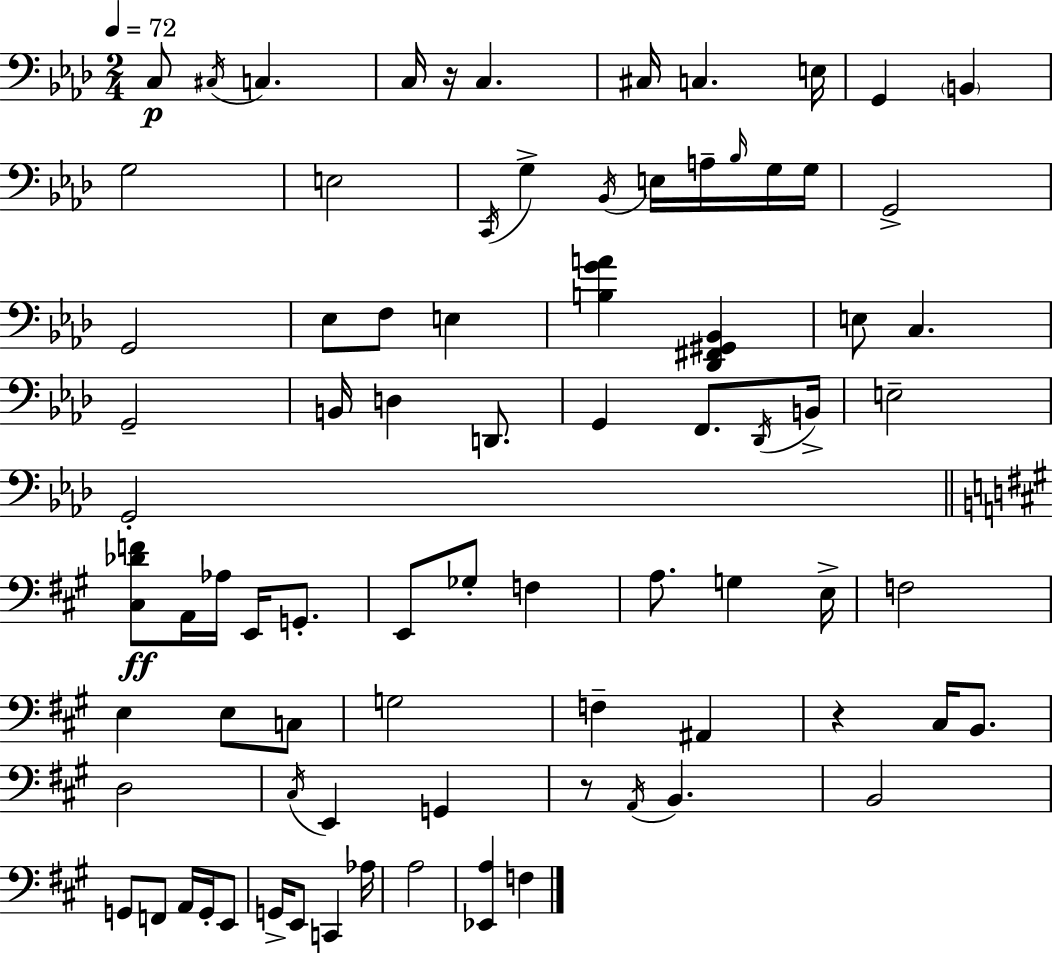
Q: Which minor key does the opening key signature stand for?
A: F minor